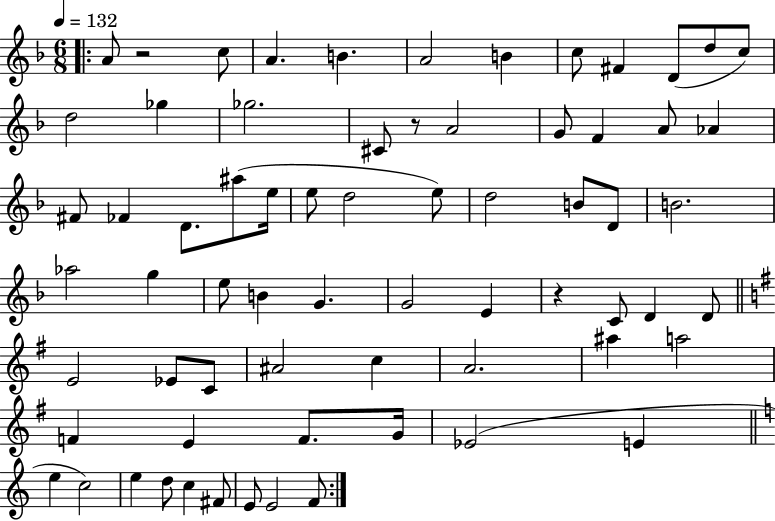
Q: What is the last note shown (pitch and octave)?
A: F4